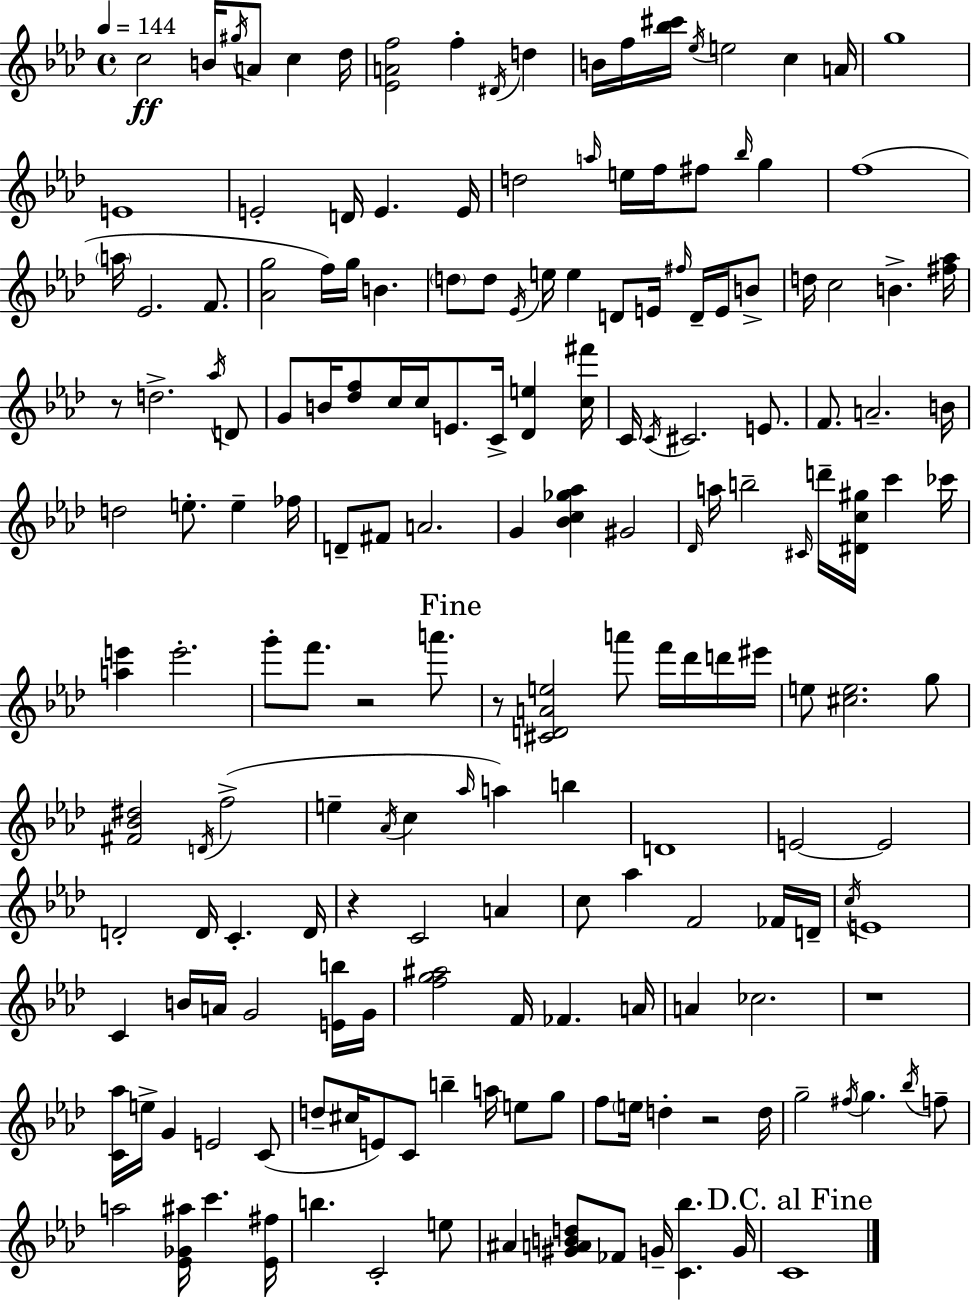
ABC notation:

X:1
T:
M:C
L:1/8
Q:1/4=144
K:Ab
!ff!c4 =B/2 {/^g/2} =A c2 d/2 | [E=Af]4 .f2 {/^D/2} =d2 | =B/2 f/2 [_b^c']/2 {/e/2} =e4 =c2 =A/2 | g8 |
=E8 | .=E4 =D/2 =E3 =E/2 | =d4 {=a/2} =e/2 f/2 ^f {b/2} g2 | (f8 |
=a/2 E6 F3/2 | [Ag]4 f/2) g/2 =B3 | =d =d {/E/2} =e/2 =e2 =D =E/2 {^f/2} !tenuto!=D/2 =E/2 !accent!=B | =d/2 c4 !accent!=B3 [^fa]/2 |
z !accent!=d6 {/a/2} =D | G =B/2 [df] c/2 c/2 =E3/2 !accent!C/2 [D=e]2 [c^f']/2 | C/2 {/C/2} ^C6 =E3/2 | F3/2 !tenuto!=A6 =B/2 |
=d4 .=e3/2 !tenuto!=e2 _f/2 | !tenuto!=D ^F =A6 | G2 [Bc_ga]2 ^G4 | {D/2} =a/2 !tenuto!=b4 {^C/2} !tenuto!=d'/2 [^D=c^g]/2 =c'2 _c'/2 |
[=a=e']2 .=e'6 | .g' f'3/2 z4 =a'3/2 "^Fine"| z [^C=D=A=e]4 =a' f'/2 _d'/2 =d'/2 ^e'/2 | =e [^c=e]6 g |
[^FB^d]4 {/=D/2} (!accent!=f4 | !tenuto!=e2 {/A/2} c2 {a/2} =a2) =b2 | =D8 | =E4- =E4 |
.=D4 =D/2 .C3 =D/2 | z2 C4 =A2 | c a2 F4 _F/2 !tenuto!=D/2 | {/c/2} =E8 |
C2 =B/2 =A/2 G4 [=E=b]/2 G/2 | [fg^a]4 F/2 _F3 =A/2 | =A2 _c6 | z8 |
[Ca]/2 !accent!=e/2 G2 =E4 (C | !tenuto!=d ^c/2 =E) =C !tenuto!=b2 =a/2 =e g | f =e/2 .=d2 z4 =d/2 | !tenuto!g4 {/^f/2} g3 {/b/2} !tenuto!=f |
=a4 [E_G^a]/2 c'3 [E^f]/2 | =b3 .C4 =e | ^A2 [^G=A=B=d] _F !tenuto!=G/2 [C_b]3 =G/2 | C8 "^D.C. al Fine"|]